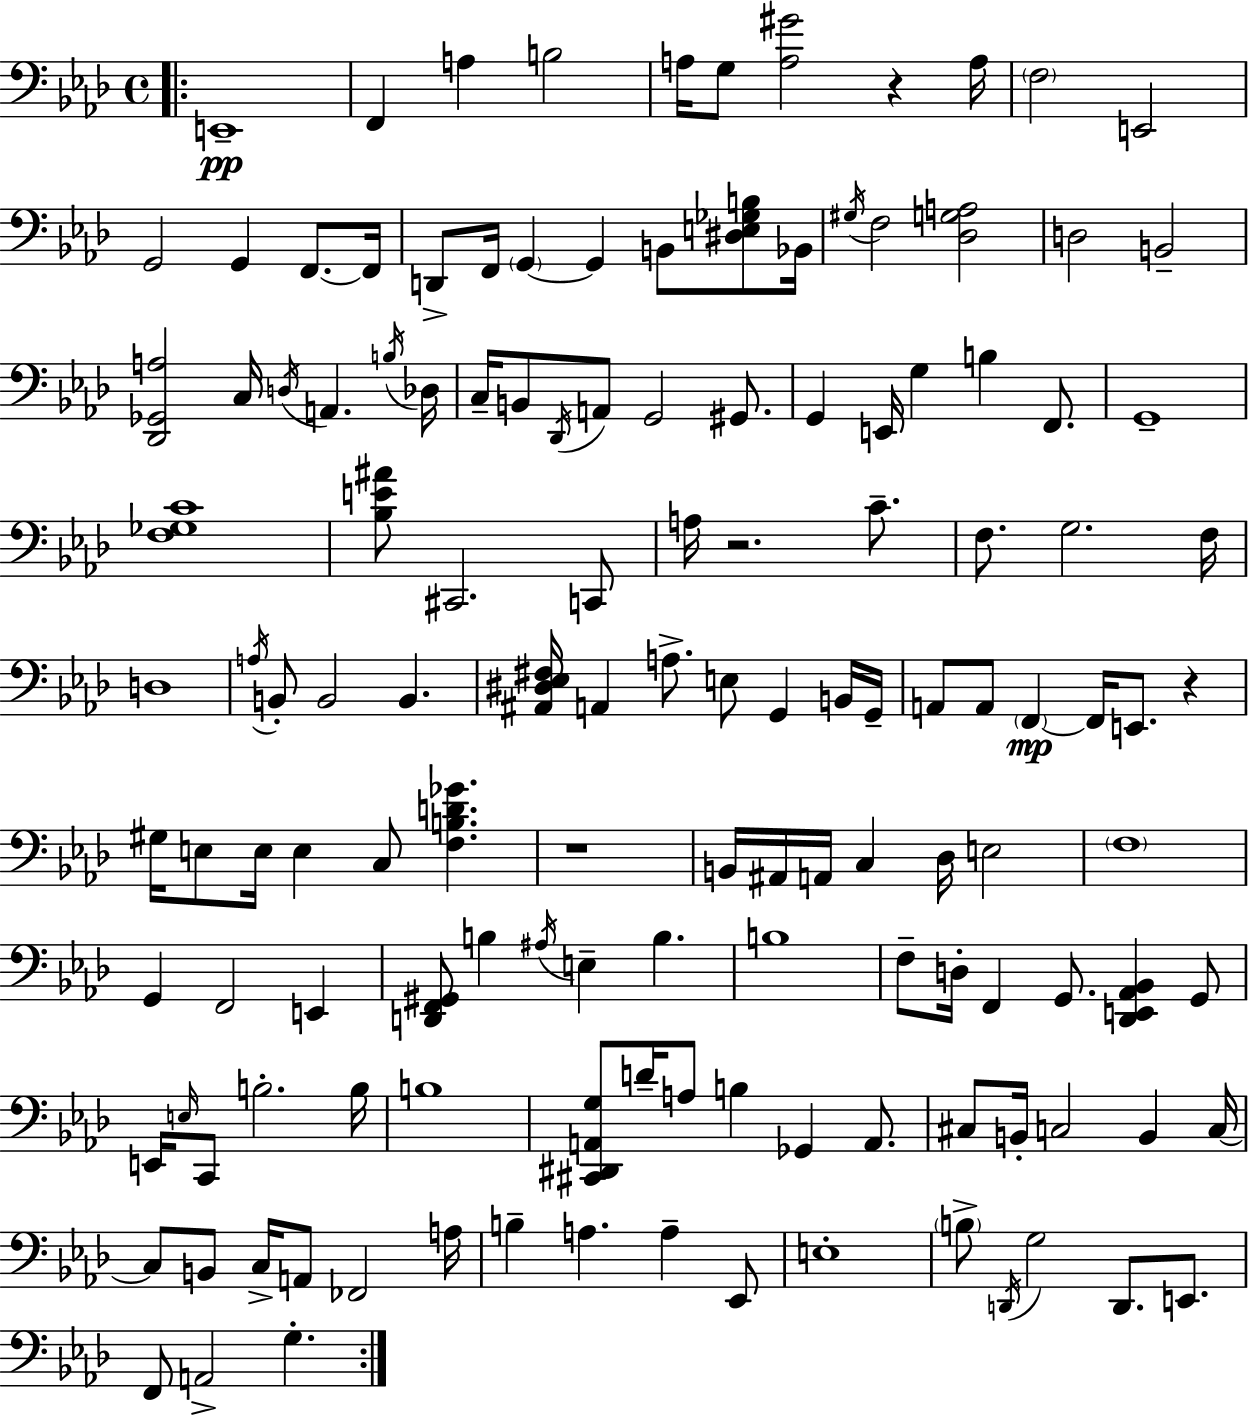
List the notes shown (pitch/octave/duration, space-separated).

E2/w F2/q A3/q B3/h A3/s G3/e [A3,G#4]/h R/q A3/s F3/h E2/h G2/h G2/q F2/e. F2/s D2/e F2/s G2/q G2/q B2/e [D#3,E3,Gb3,B3]/e Bb2/s {G#3/s} F3/h [Db3,G3,A3]/h D3/h B2/h [Db2,Gb2,A3]/h C3/s {D3/s} A2/q. {B3/s} Db3/s C3/s B2/e {Db2/s} A2/e G2/h G#2/e. G2/q E2/s G3/q B3/q F2/e. G2/w [F3,Gb3,C4]/w [Bb3,E4,A#4]/e C#2/h. C2/e A3/s R/h. C4/e. F3/e. G3/h. F3/s D3/w {A3/s} B2/e B2/h B2/q. [A#2,D#3,Eb3,F#3]/s A2/q A3/e. E3/e G2/q B2/s G2/s A2/e A2/e F2/q F2/s E2/e. R/q G#3/s E3/e E3/s E3/q C3/e [F3,B3,D4,Gb4]/q. R/w B2/s A#2/s A2/s C3/q Db3/s E3/h F3/w G2/q F2/h E2/q [D2,F2,G#2]/e B3/q {A#3/s} E3/q B3/q. B3/w F3/e D3/s F2/q G2/e. [Db2,E2,Ab2,Bb2]/q G2/e E2/s {E3/s} C2/e B3/h. B3/s B3/w [C#2,D#2,A2,G3]/e D4/s A3/e B3/q Gb2/q A2/e. C#3/e B2/s C3/h B2/q C3/s C3/e B2/e C3/s A2/e Fb2/h A3/s B3/q A3/q. A3/q Eb2/e E3/w B3/e {D2/s} G3/h D2/e. E2/e. F2/e A2/h G3/q.